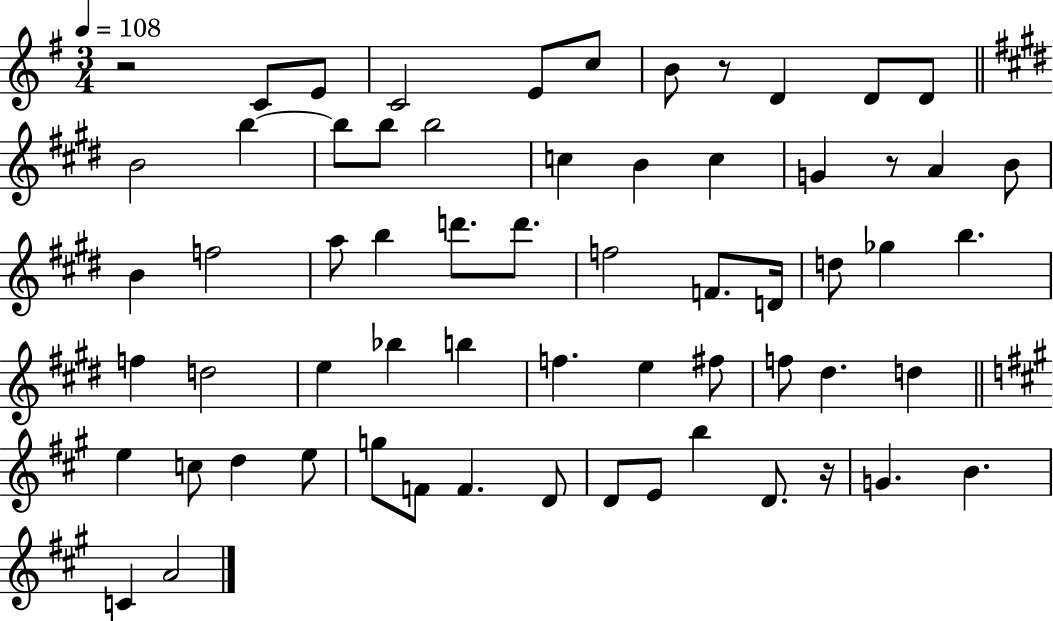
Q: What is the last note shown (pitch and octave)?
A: A4